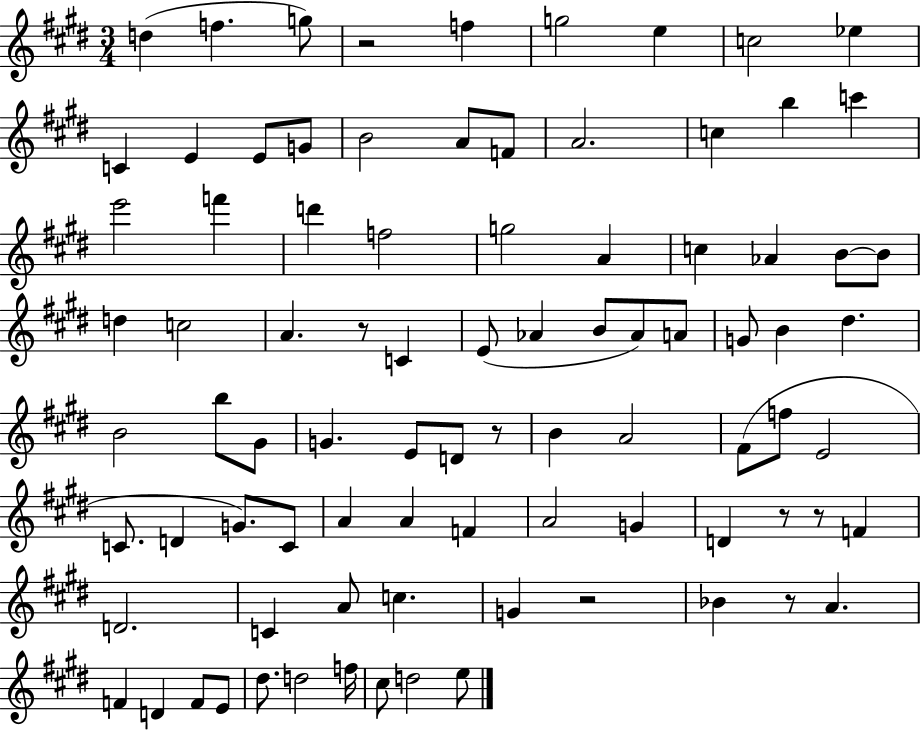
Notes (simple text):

D5/q F5/q. G5/e R/h F5/q G5/h E5/q C5/h Eb5/q C4/q E4/q E4/e G4/e B4/h A4/e F4/e A4/h. C5/q B5/q C6/q E6/h F6/q D6/q F5/h G5/h A4/q C5/q Ab4/q B4/e B4/e D5/q C5/h A4/q. R/e C4/q E4/e Ab4/q B4/e Ab4/e A4/e G4/e B4/q D#5/q. B4/h B5/e G#4/e G4/q. E4/e D4/e R/e B4/q A4/h F#4/e F5/e E4/h C4/e. D4/q G4/e. C4/e A4/q A4/q F4/q A4/h G4/q D4/q R/e R/e F4/q D4/h. C4/q A4/e C5/q. G4/q R/h Bb4/q R/e A4/q. F4/q D4/q F4/e E4/e D#5/e. D5/h F5/s C#5/e D5/h E5/e